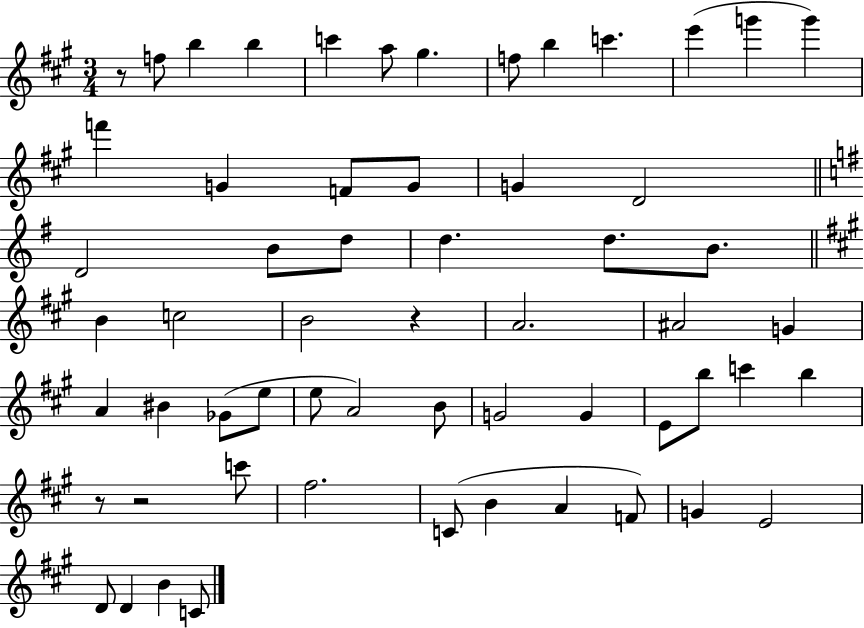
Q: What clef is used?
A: treble